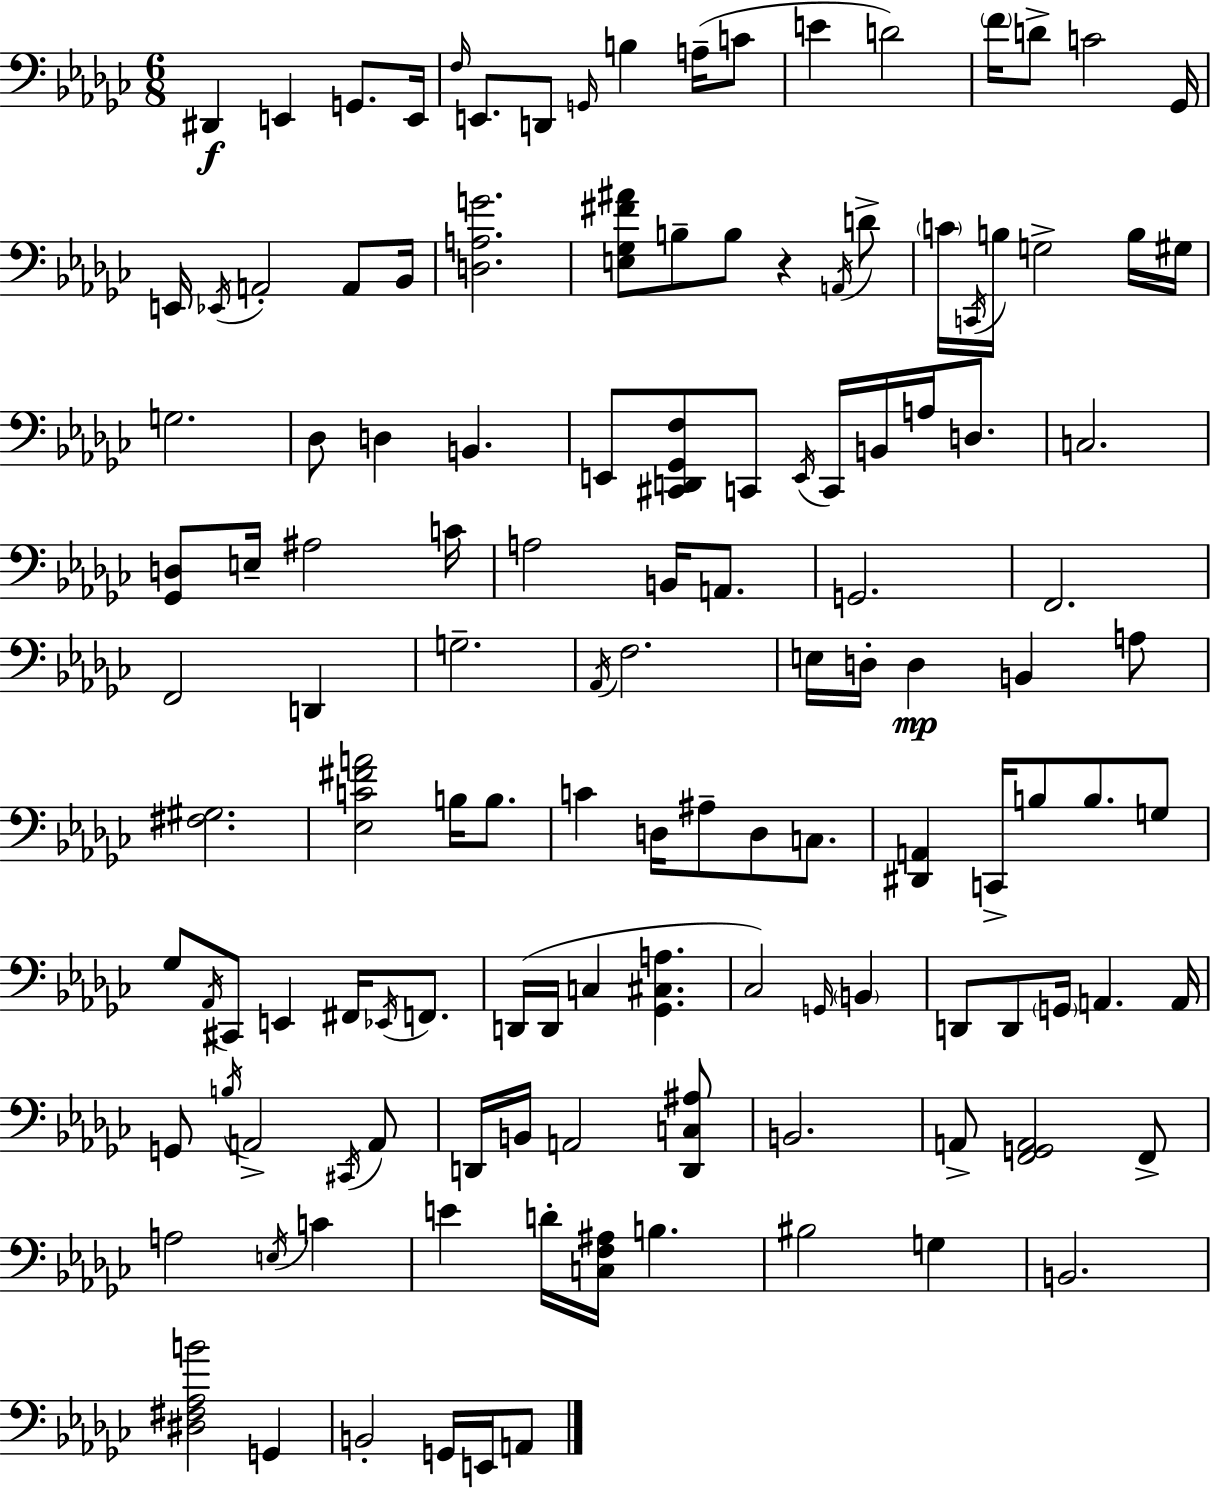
X:1
T:
M:6/8
L:1/8
K:Ebm clef=bass
!f!^D,,2 =E,,2 =G,,3/2 =E,,/2 | {F,/2} =E,,3/2 =D,, {=G,,/2} =B,2 (!tenuto!=A,/2 =C | =E2 =D4) | F/2 !accent!=D =C4 G,,/2 |
=E,,/2 {/_E,,/2} .=A,,4 =A,, B,,/2 | [=D,=A,=G]6 | [=E,G,^F^A] !tenuto!=B, =B, z2 {/=A,,/2} !accent!=D | =C/2 {/=C,,/2} =B,/2 !accent!=G,4 =B,/2 ^G,/2 |
=G,6 | D, =D,2 =B,,3 | =E,, [^C,,=D,,G,,F,] =C,, {/=E,,/2} =C,,/2 =B,,/2 =A,/2 =D,3/2 | =C,6 |
[G,,=D,] !tenuto!=E,/2 ^A,4 =C/2 | =A,4 =B,,/2 =A,,3/2 | =G,,6 | F,,6 |
F,,4 =D,,2 | !tenuto!=G,6 | {/A,,/2} F,6 | =E,/2 .=D,/2 !mp!=D,2 =B,,2 =A, |
[^F,^G,]6 | [E,=C^F=A]4 =B,/2 =B,3/2 | =C2 =D,/2 !tenuto!^A, =D, =C,3/2 | [^D,,=A,,]2 !accent!=C,,/2 =B, =B,3/2 =G, |
G, {/A,,/2} ^C,, =E,,2 ^F,,/2 {/_E,,/2} =F,,3/2 | (=D,,/2 =D,,/2 =C,2 [G,,^C,=A,]3 | C,4) {=G,,/2} =B,,2 | =D,, =D,, =G,,/2 =A,,3 =A,,/2 |
=G,, {/=B,/2} !accent!=A,,4 {/^C,,/2} =A,, | =D,,/2 =B,,/2 =A,,4 [=D,,=C,^A,] | =B,,6 | !accent!=A,, [F,,=G,,=A,,]4 !accent!F,, |
=A,4 {/=E,/2} =C2 | =E2 .=D/2 [=C,F,^A,]/2 =B,3 | ^B,4 =G,2 | =B,,6 |
[^D,^F,A,=B]4 =G,,2 | .=B,,4 =G,,/2 =E,,/2 =A,, |]